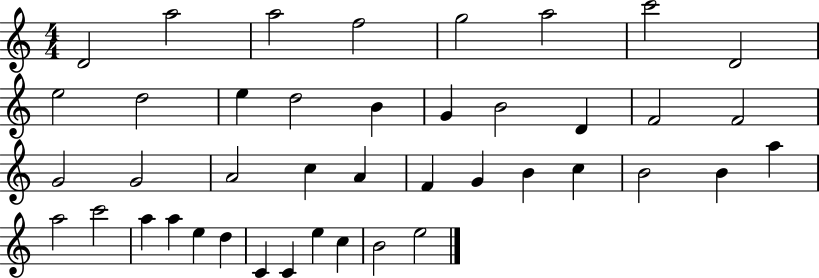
{
  \clef treble
  \numericTimeSignature
  \time 4/4
  \key c \major
  d'2 a''2 | a''2 f''2 | g''2 a''2 | c'''2 d'2 | \break e''2 d''2 | e''4 d''2 b'4 | g'4 b'2 d'4 | f'2 f'2 | \break g'2 g'2 | a'2 c''4 a'4 | f'4 g'4 b'4 c''4 | b'2 b'4 a''4 | \break a''2 c'''2 | a''4 a''4 e''4 d''4 | c'4 c'4 e''4 c''4 | b'2 e''2 | \break \bar "|."
}